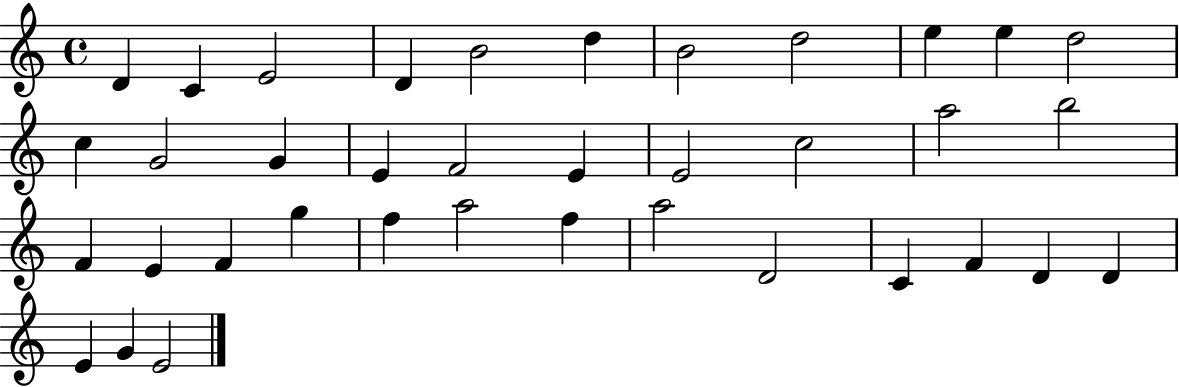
D4/q C4/q E4/h D4/q B4/h D5/q B4/h D5/h E5/q E5/q D5/h C5/q G4/h G4/q E4/q F4/h E4/q E4/h C5/h A5/h B5/h F4/q E4/q F4/q G5/q F5/q A5/h F5/q A5/h D4/h C4/q F4/q D4/q D4/q E4/q G4/q E4/h